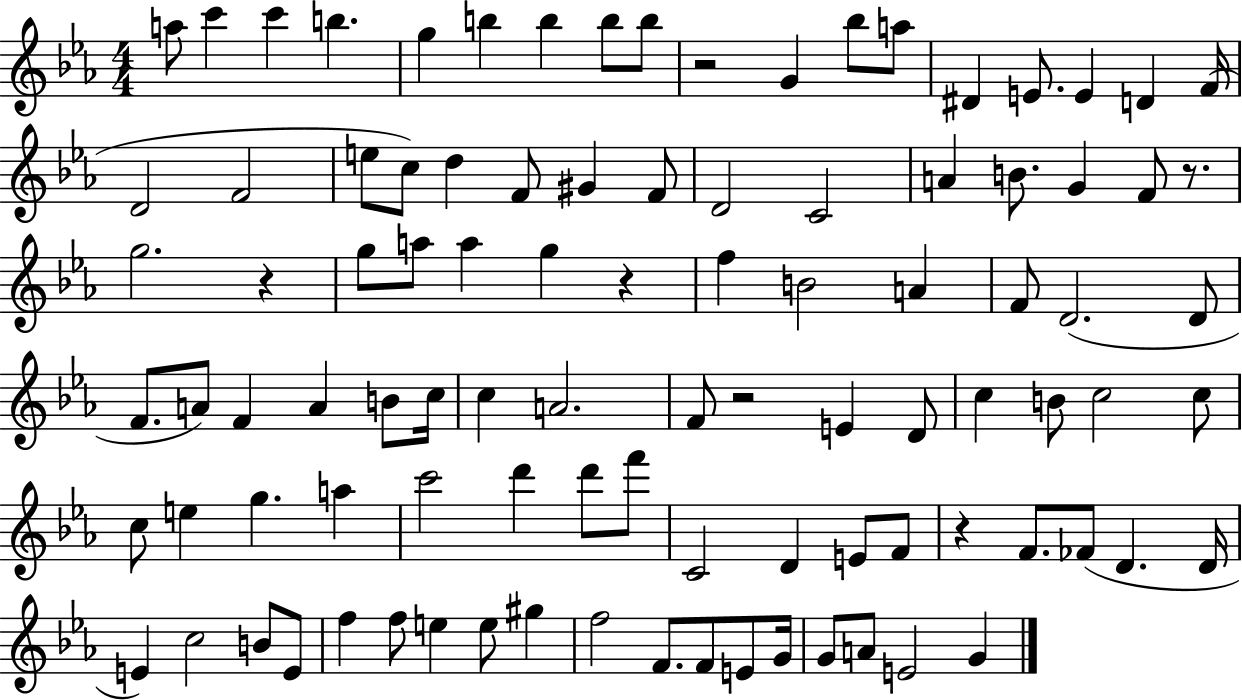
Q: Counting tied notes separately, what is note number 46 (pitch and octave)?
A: A4